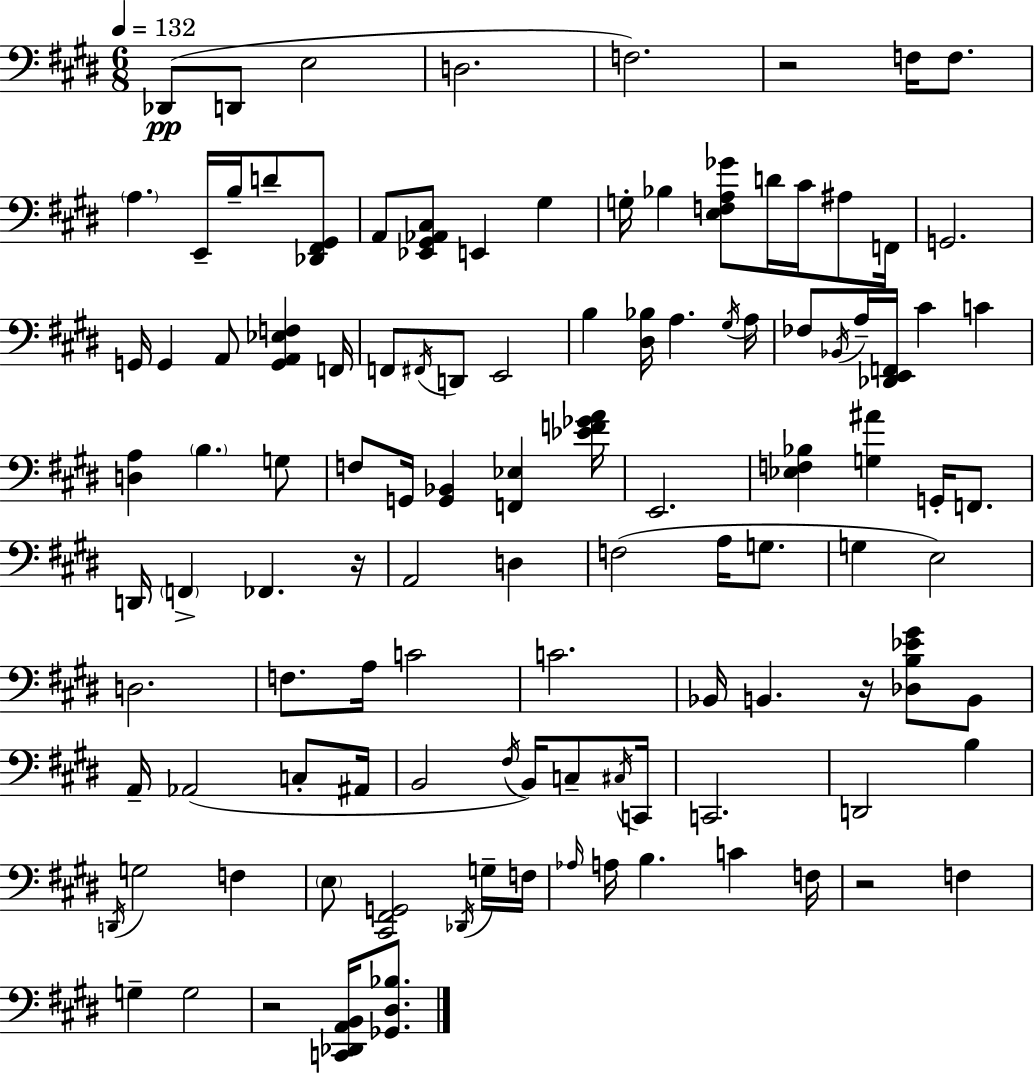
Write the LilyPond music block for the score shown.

{
  \clef bass
  \numericTimeSignature
  \time 6/8
  \key e \major
  \tempo 4 = 132
  des,8(\pp d,8 e2 | d2. | f2.) | r2 f16 f8. | \break \parenthesize a4. e,16-- b16-- d'8-- <des, fis, gis,>8 | a,8 <ees, gis, aes, cis>8 e,4 gis4 | g16-. bes4 <e f a ges'>8 d'16 cis'16 ais8 f,16 | g,2. | \break g,16 g,4 a,8 <g, a, ees f>4 f,16 | f,8 \acciaccatura { fis,16 } d,8 e,2 | b4 <dis bes>16 a4. \acciaccatura { gis16 } a16 | fes8 \acciaccatura { bes,16 } a16-- <des, e, f,>16 cis'4 c'4 | \break <d a>4 \parenthesize b4. g8 | f8 g,16 <g, bes,>4 <f, ees>4 <ees' f' ges' a'>16 | e,2. | <ees f bes>4 <g ais'>4 g,16-. f,8. | \break d,16 \parenthesize f,4-> fes,4. r16 | a,2 d4 | f2( a16 g8. | g4 e2) | \break d2. | f8. a16 c'2 | c'2. | bes,16 b,4. r16 <des b ees' gis'>8 b,8 | \break a,16-- aes,2( c8-. ais,16 | b,2 \acciaccatura { fis16 } b,16) c8-- \acciaccatura { cis16 } c,16 | c,2. | d,2 b4 | \break \acciaccatura { d,16 } g2 f4 | \parenthesize e8 <cis, fis, g,>2 \acciaccatura { des,16 } g16-- f16 | \grace { aes16 } a16 b4. c'4 f16 | r2 f4 | \break g4-- g2 | r2 <c, des, a, b,>16 <ges, dis bes>8. | \bar "|."
}